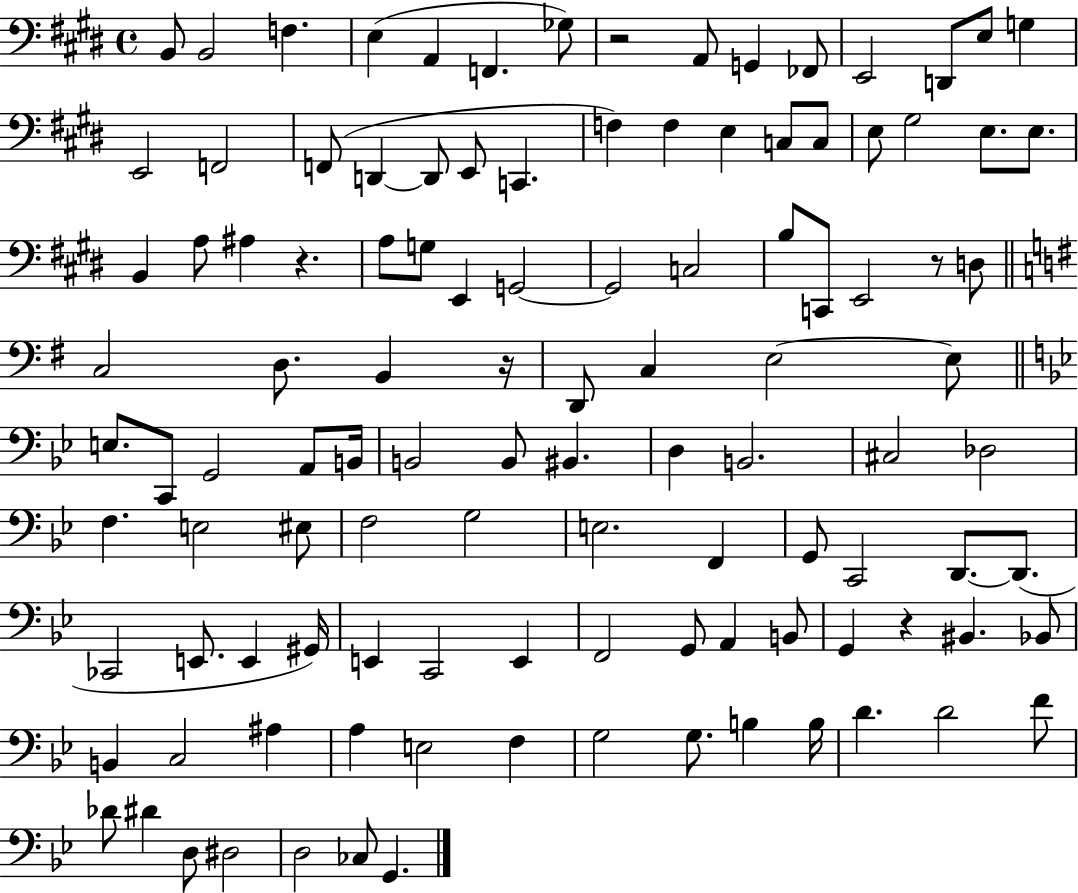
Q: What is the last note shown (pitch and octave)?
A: G2